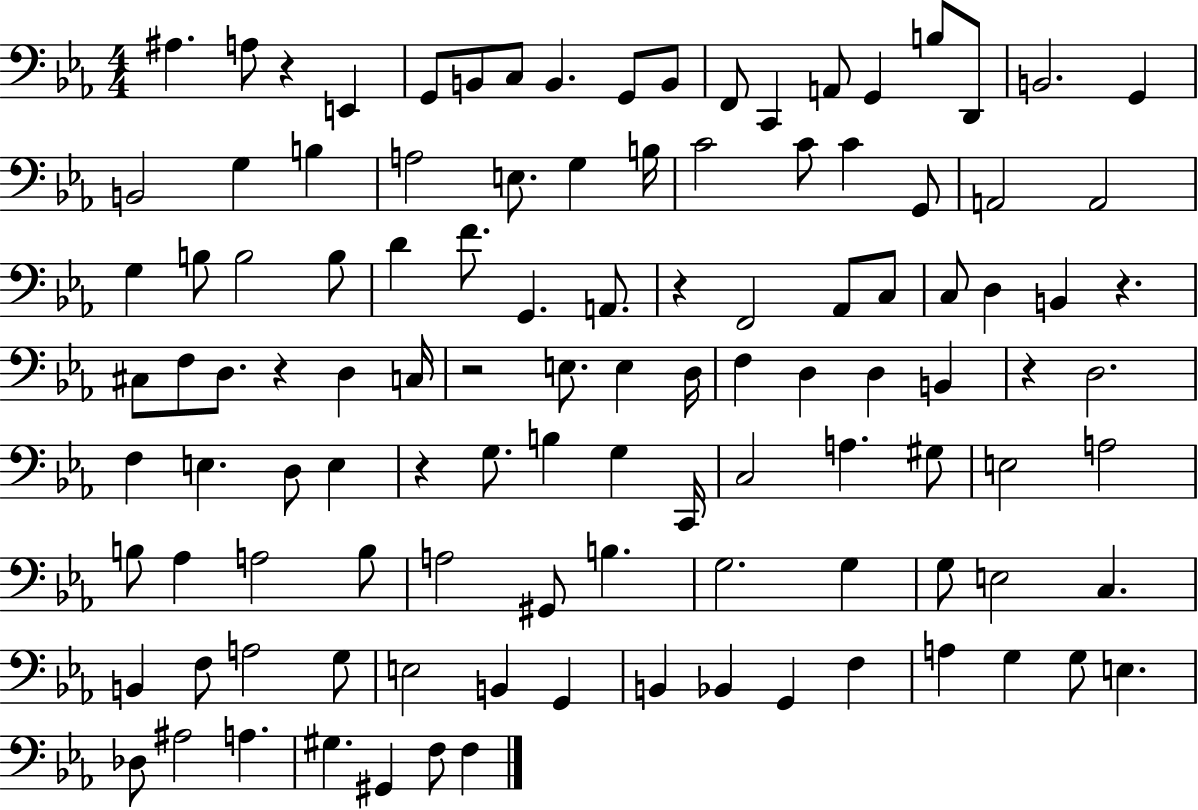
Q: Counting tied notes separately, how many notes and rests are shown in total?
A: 111